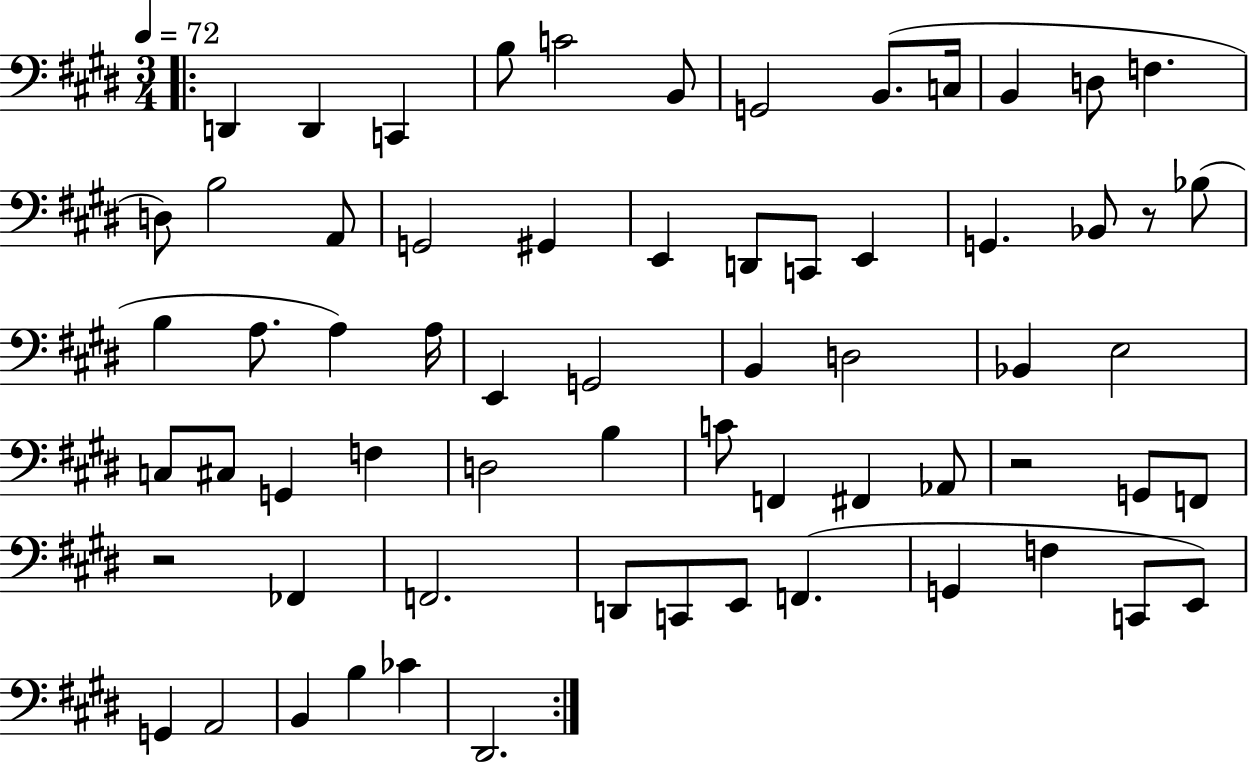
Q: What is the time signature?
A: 3/4